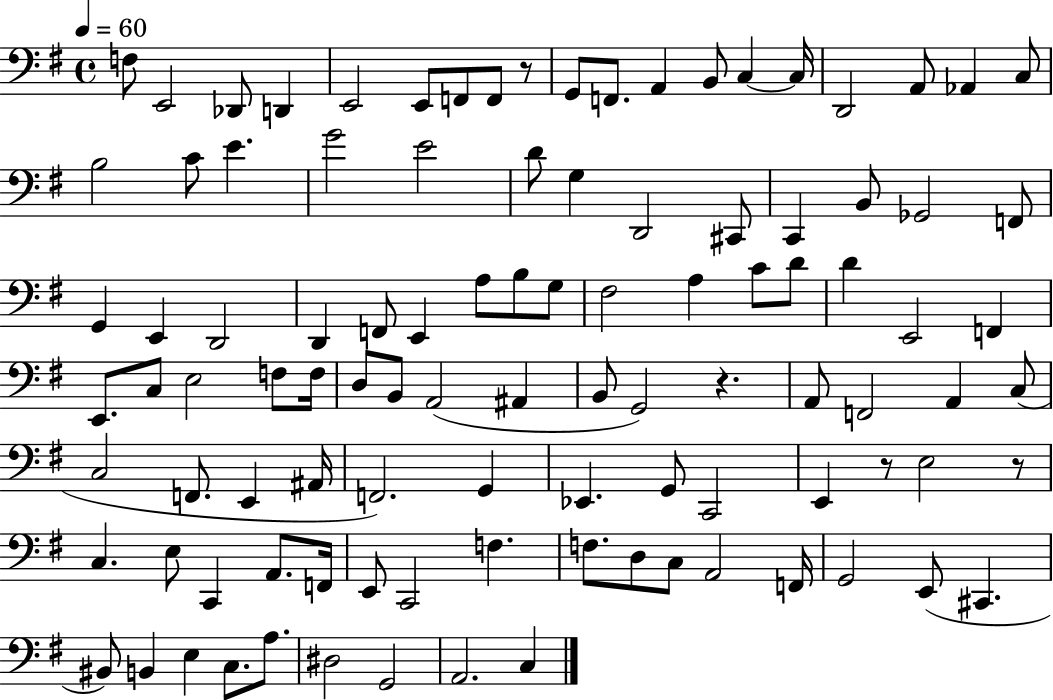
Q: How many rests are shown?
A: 4